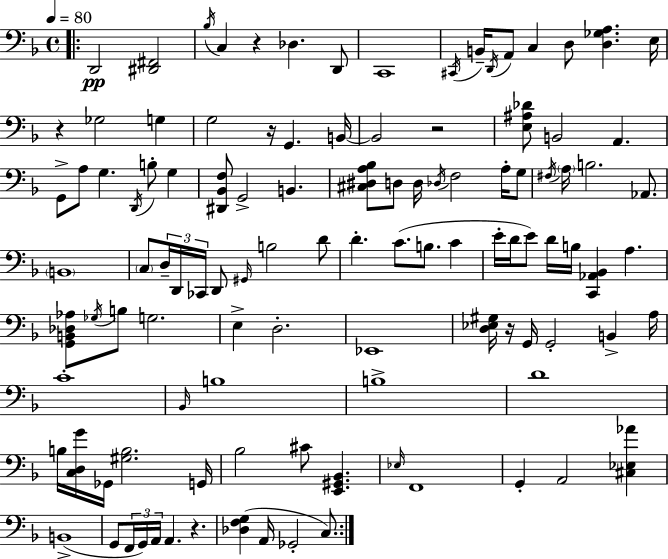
D2/h [D#2,F#2]/h {Bb3/s} C3/q R/q Db3/q. D2/e C2/w {C#2/s} B2/s {D2/s} A2/e C3/q D3/e [D3,Gb3,A3]/q. E3/s R/q Gb3/h G3/q G3/h R/s G2/q. B2/s B2/h R/h [E3,A#3,Db4]/e B2/h A2/q. G2/e A3/e G3/q. {D2/s} B3/e G3/q [D#2,Bb2,F3]/e G2/h B2/q. [C#3,D#3,A3,Bb3]/e D3/e D3/s {Db3/s} F3/h A3/s G3/e {F#3/s} A3/s B3/h. Ab2/e. B2/w C3/e 3(D3/s D2/s Cb2/s) D2/e {G#2/s} B3/h D4/e D4/q. C4/e. B3/e. C4/q E4/s D4/s E4/e D4/s B3/s [C2,Ab2,Bb2]/q A3/q. [G2,B2,Db3,Ab3]/e {Gb3/s} B3/e G3/h. E3/q D3/h. Eb2/w [D3,Eb3,G#3]/s R/s G2/s G2/h B2/q A3/s C4/w {Bb2/s} B3/w B3/w D4/w B3/s [C3,D3,G4]/s Gb2/s [G#3,B3]/h. G2/s Bb3/h C#4/e [E2,G#2,Bb2]/q. {Eb3/s} F2/w G2/q A2/h [C#3,Eb3,Ab4]/q B2/w G2/e 3(F2/s G2/s A2/s) A2/q. R/q. [Db3,F3,G3]/q A2/s Gb2/h C3/e.